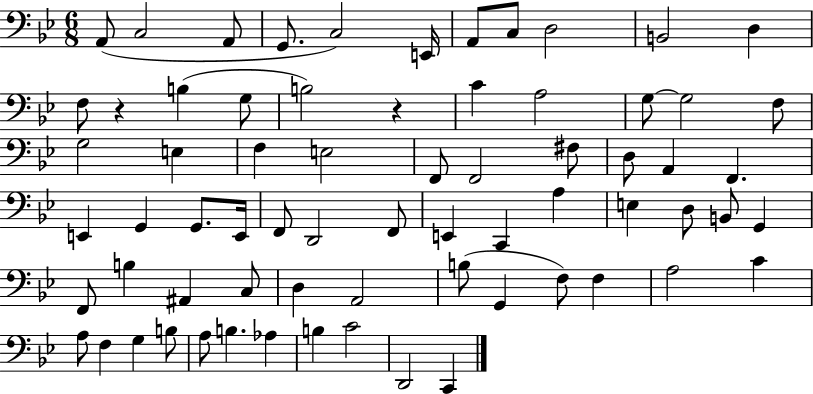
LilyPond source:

{
  \clef bass
  \numericTimeSignature
  \time 6/8
  \key bes \major
  a,8( c2 a,8 | g,8. c2) e,16 | a,8 c8 d2 | b,2 d4 | \break f8 r4 b4( g8 | b2) r4 | c'4 a2 | g8~ g2 f8 | \break g2 e4 | f4 e2 | f,8 f,2 fis8 | d8 a,4 f,4. | \break e,4 g,4 g,8. e,16 | f,8 d,2 f,8 | e,4 c,4 a4 | e4 d8 b,8 g,4 | \break f,8 b4 ais,4 c8 | d4 a,2 | b8( g,4 f8) f4 | a2 c'4 | \break a8 f4 g4 b8 | a8 b4. aes4 | b4 c'2 | d,2 c,4 | \break \bar "|."
}